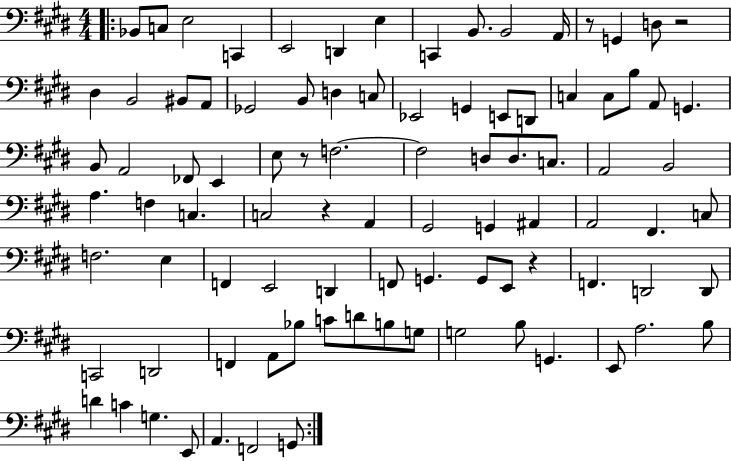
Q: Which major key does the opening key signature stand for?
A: E major